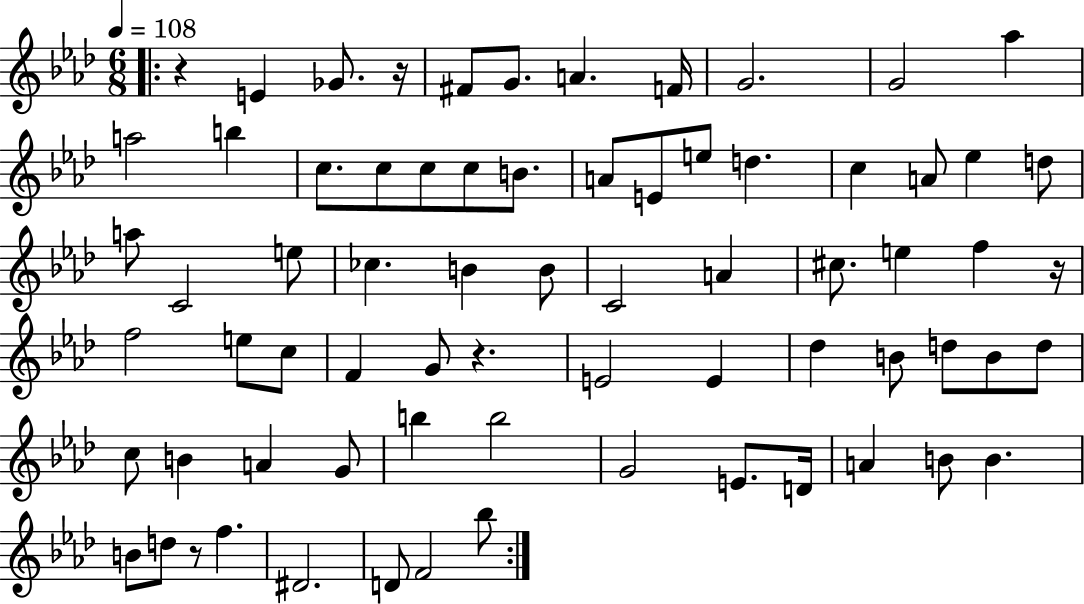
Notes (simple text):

R/q E4/q Gb4/e. R/s F#4/e G4/e. A4/q. F4/s G4/h. G4/h Ab5/q A5/h B5/q C5/e. C5/e C5/e C5/e B4/e. A4/e E4/e E5/e D5/q. C5/q A4/e Eb5/q D5/e A5/e C4/h E5/e Cb5/q. B4/q B4/e C4/h A4/q C#5/e. E5/q F5/q R/s F5/h E5/e C5/e F4/q G4/e R/q. E4/h E4/q Db5/q B4/e D5/e B4/e D5/e C5/e B4/q A4/q G4/e B5/q B5/h G4/h E4/e. D4/s A4/q B4/e B4/q. B4/e D5/e R/e F5/q. D#4/h. D4/e F4/h Bb5/e